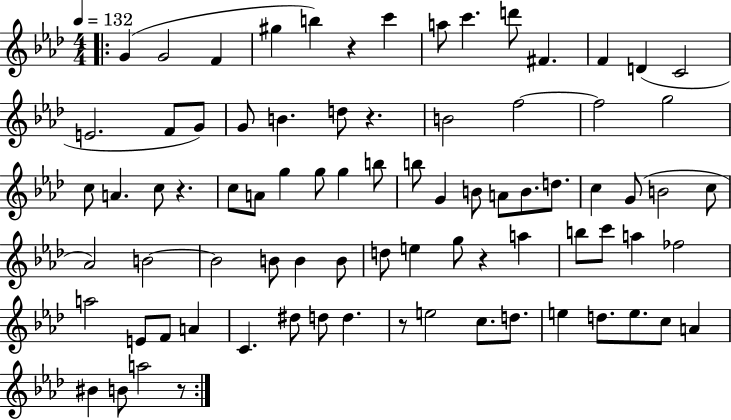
X:1
T:
M:4/4
L:1/8
Q:1/4=132
K:Ab
|: (G2 G4 F2 | ^g2 =b2) z2 c'2 | =a c'3 =d' ^F3 | F2 (=D2 C4 |
=E6 F G) | G =B3 =d z3 | =B4 f4- | f4 g4 |
c =A3 c z3 | c =A g2 g g2 =b | =b G2 =B =A =B3/2 =d3/2 | c2 (G =B4 c |
A4) =B4- | =B4 =B =B2 =B | =d =e2 g z2 =a2 | =b c' =a2 _f4 |
=a4 =E F =A2 | C3 ^d =d =d3 | z =e4 c3/2 =d3/2 | =e2 =d3/2 =e3/2 c =A2 |
^B2 =B =a4 z :|